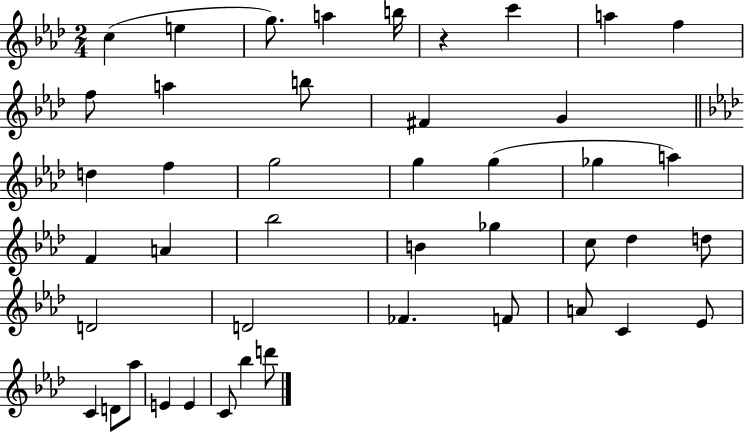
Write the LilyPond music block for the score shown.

{
  \clef treble
  \numericTimeSignature
  \time 2/4
  \key aes \major
  c''4( e''4 | g''8.) a''4 b''16 | r4 c'''4 | a''4 f''4 | \break f''8 a''4 b''8 | fis'4 g'4 | \bar "||" \break \key f \minor d''4 f''4 | g''2 | g''4 g''4( | ges''4 a''4) | \break f'4 a'4 | bes''2 | b'4 ges''4 | c''8 des''4 d''8 | \break d'2 | d'2 | fes'4. f'8 | a'8 c'4 ees'8 | \break c'4 d'8 aes''8 | e'4 e'4 | c'8 bes''4 d'''8 | \bar "|."
}